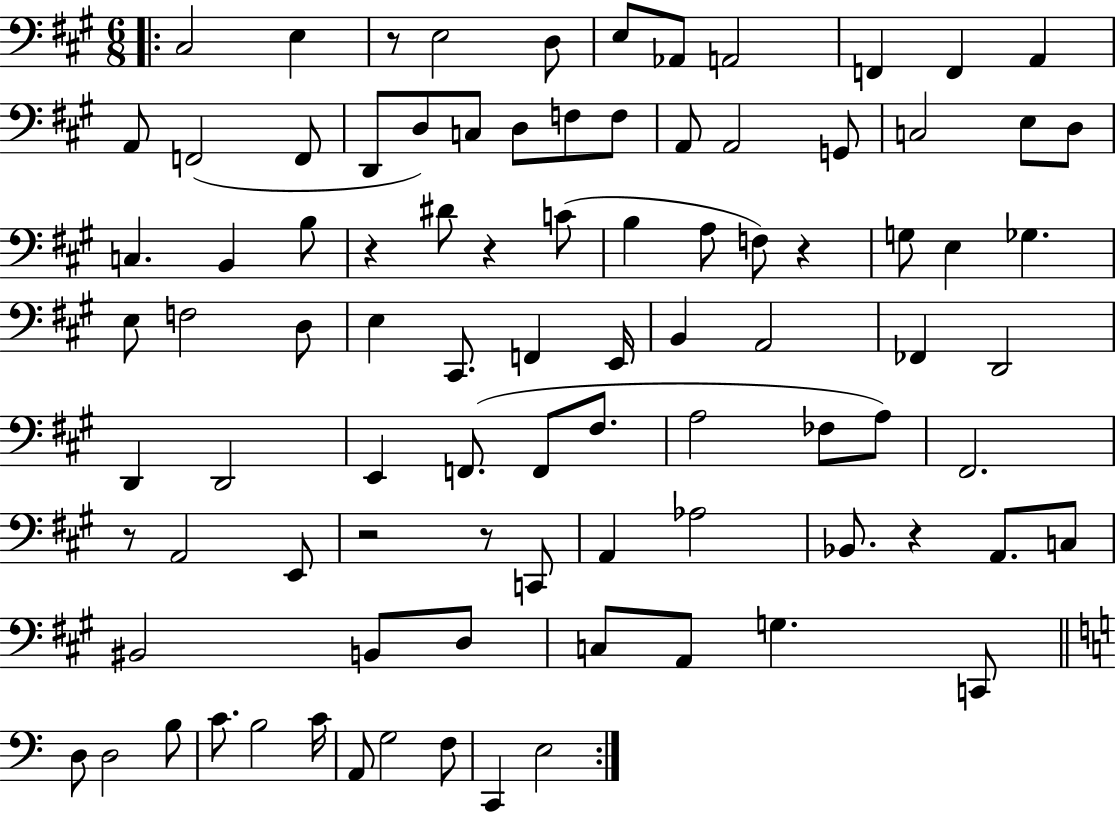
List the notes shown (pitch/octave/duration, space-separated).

C#3/h E3/q R/e E3/h D3/e E3/e Ab2/e A2/h F2/q F2/q A2/q A2/e F2/h F2/e D2/e D3/e C3/e D3/e F3/e F3/e A2/e A2/h G2/e C3/h E3/e D3/e C3/q. B2/q B3/e R/q D#4/e R/q C4/e B3/q A3/e F3/e R/q G3/e E3/q Gb3/q. E3/e F3/h D3/e E3/q C#2/e. F2/q E2/s B2/q A2/h Fb2/q D2/h D2/q D2/h E2/q F2/e. F2/e F#3/e. A3/h Fb3/e A3/e F#2/h. R/e A2/h E2/e R/h R/e C2/e A2/q Ab3/h Bb2/e. R/q A2/e. C3/e B#2/h B2/e D3/e C3/e A2/e G3/q. C2/e D3/e D3/h B3/e C4/e. B3/h C4/s A2/e G3/h F3/e C2/q E3/h